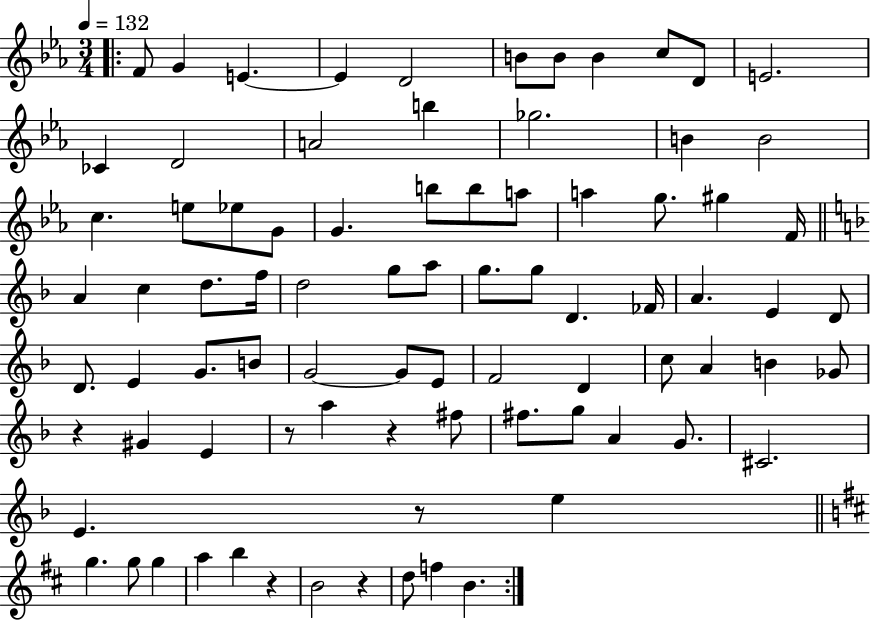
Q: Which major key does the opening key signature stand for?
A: Eb major